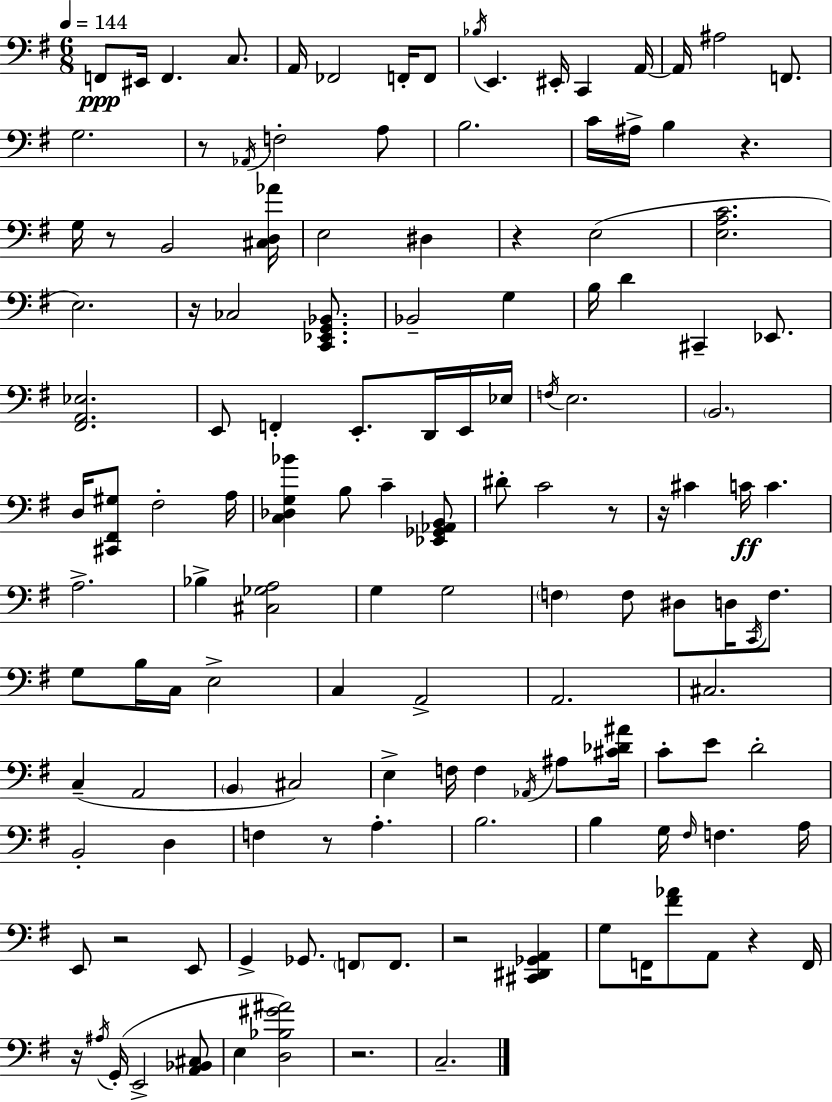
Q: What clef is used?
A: bass